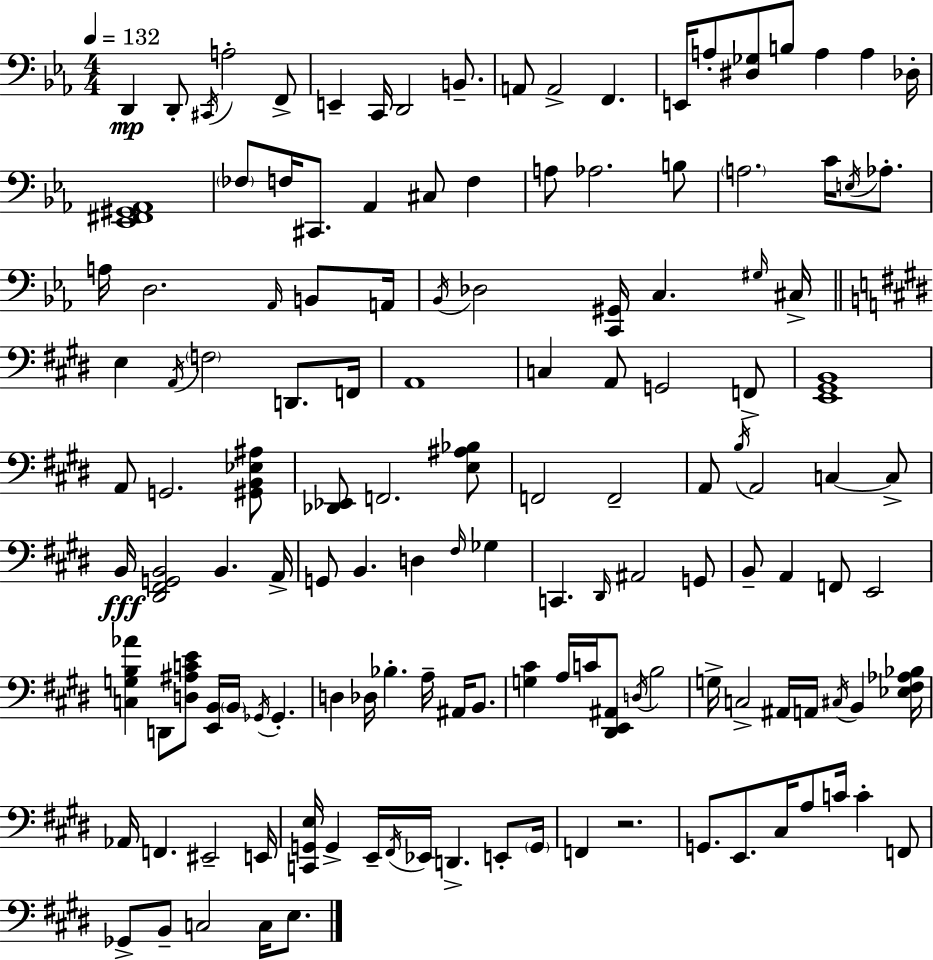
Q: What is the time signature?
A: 4/4